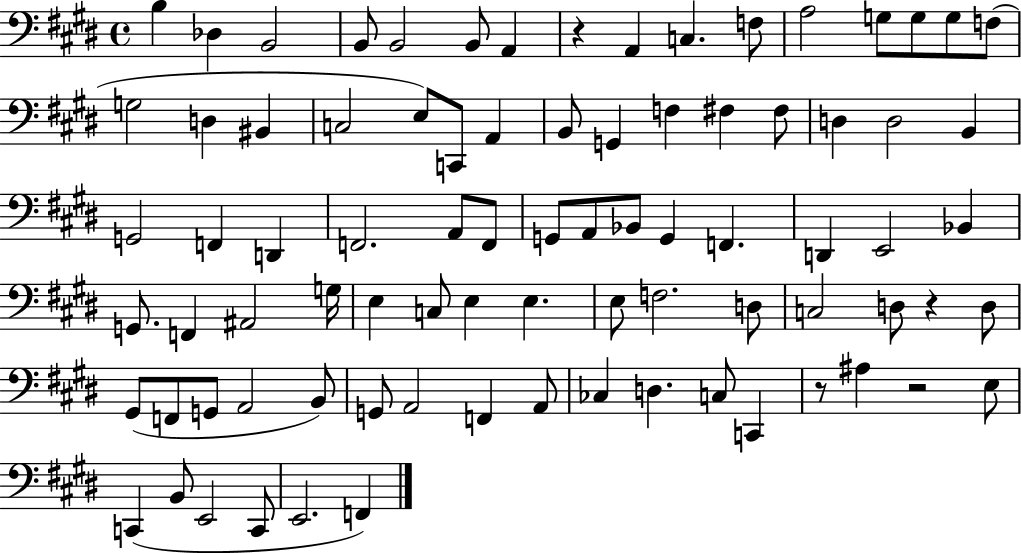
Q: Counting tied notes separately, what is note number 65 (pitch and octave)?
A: A2